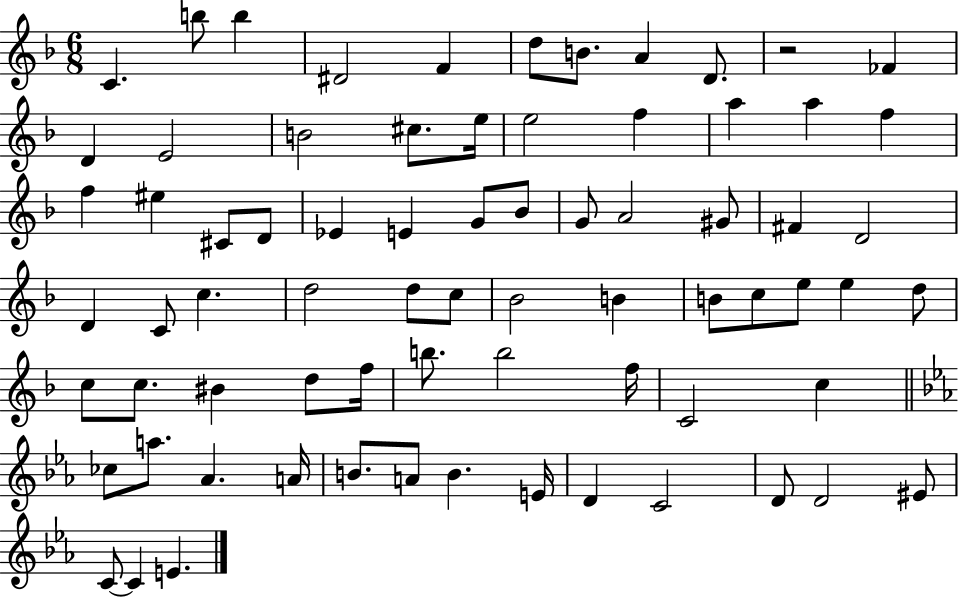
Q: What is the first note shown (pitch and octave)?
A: C4